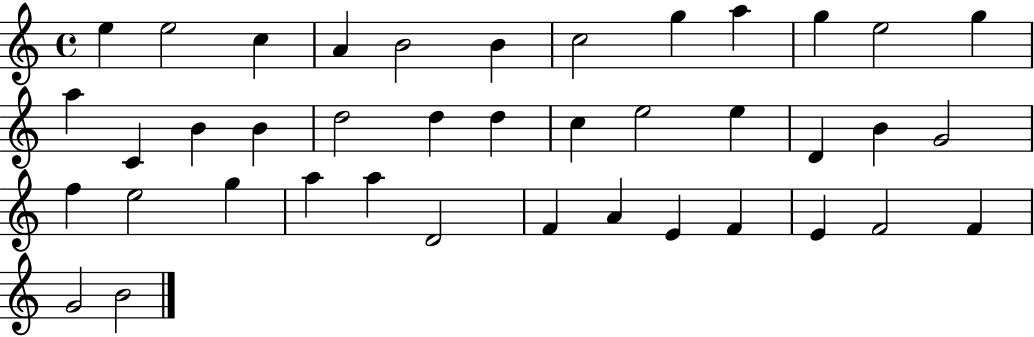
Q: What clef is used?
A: treble